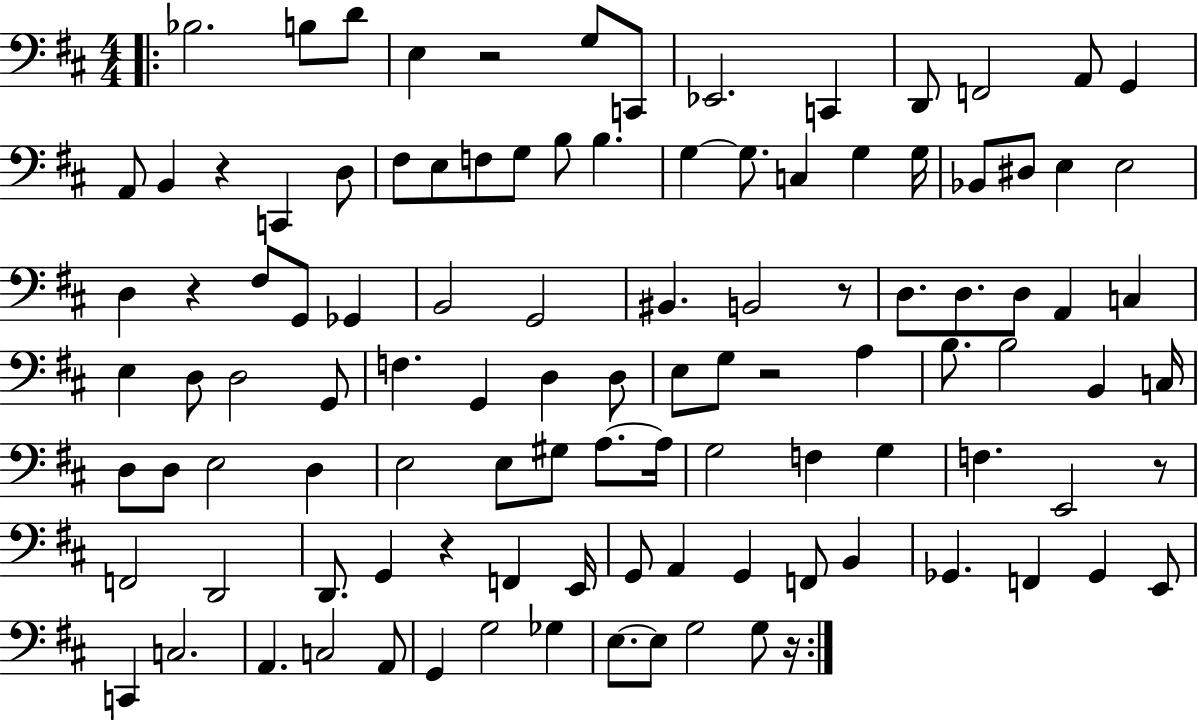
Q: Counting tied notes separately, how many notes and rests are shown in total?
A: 108